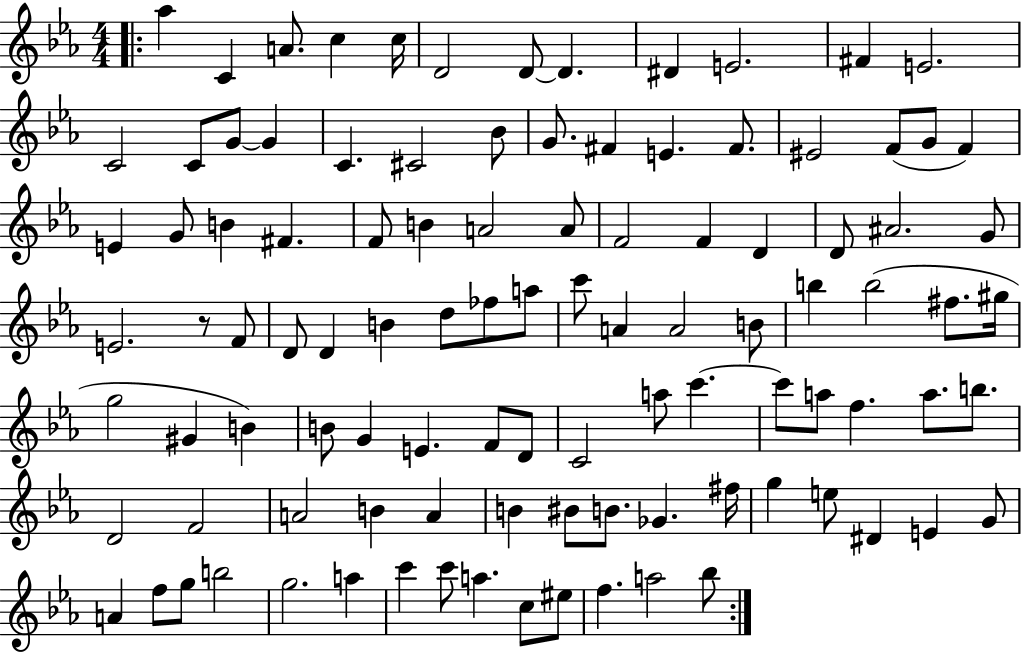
Ab5/q C4/q A4/e. C5/q C5/s D4/h D4/e D4/q. D#4/q E4/h. F#4/q E4/h. C4/h C4/e G4/e G4/q C4/q. C#4/h Bb4/e G4/e. F#4/q E4/q. F#4/e. E#4/h F4/e G4/e F4/q E4/q G4/e B4/q F#4/q. F4/e B4/q A4/h A4/e F4/h F4/q D4/q D4/e A#4/h. G4/e E4/h. R/e F4/e D4/e D4/q B4/q D5/e Fb5/e A5/e C6/e A4/q A4/h B4/e B5/q B5/h F#5/e. G#5/s G5/h G#4/q B4/q B4/e G4/q E4/q. F4/e D4/e C4/h A5/e C6/q. C6/e A5/e F5/q. A5/e. B5/e. D4/h F4/h A4/h B4/q A4/q B4/q B#4/e B4/e. Gb4/q. F#5/s G5/q E5/e D#4/q E4/q G4/e A4/q F5/e G5/e B5/h G5/h. A5/q C6/q C6/e A5/q. C5/e E#5/e F5/q. A5/h Bb5/e